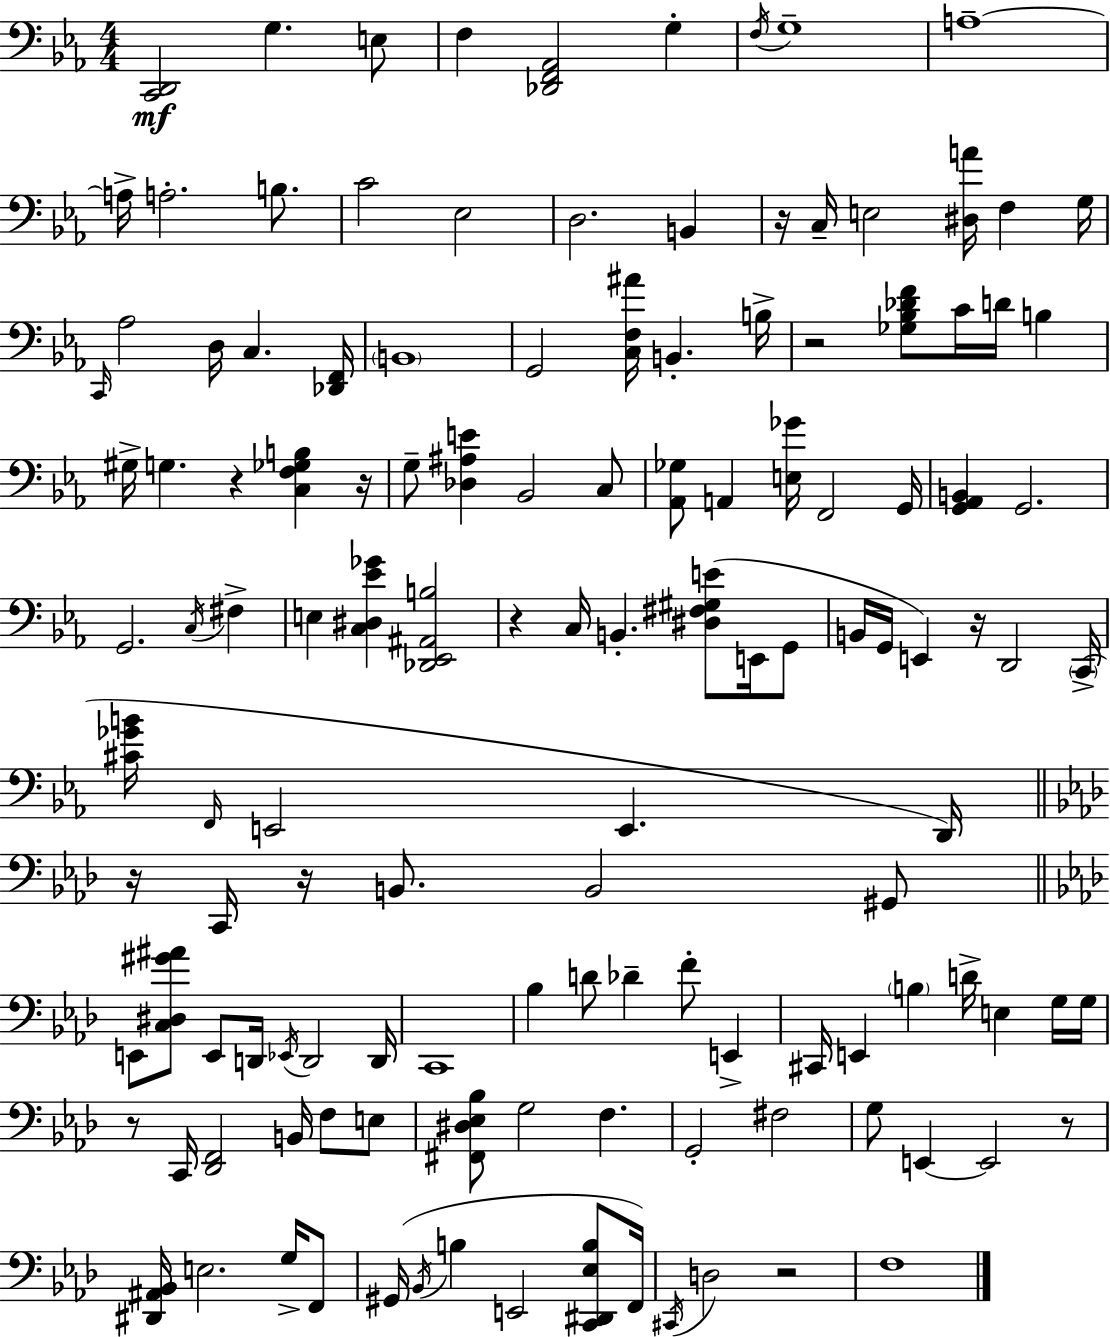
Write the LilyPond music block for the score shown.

{
  \clef bass
  \numericTimeSignature
  \time 4/4
  \key ees \major
  <c, d,>2\mf g4. e8 | f4 <des, f, aes,>2 g4-. | \acciaccatura { f16 } g1-- | a1--~ | \break a16-> a2.-. b8. | c'2 ees2 | d2. b,4 | r16 c16-- e2 <dis a'>16 f4 g16 | \break \grace { c,16 } aes2 d16 c4. <des, f,>16 | \parenthesize b,1 | g,2 <c f ais'>16 b,4.-. b16-> | r2 <ges bes des' f'>8 c'16 d'16 b4 | \break gis16-> g4. r4 <c f ges b>4 r16 | g8-- <des ais e'>4 bes,2 c8 | <aes, ges>8 a,4 <e ges'>16 f,2 g,16 | <g, aes, b,>4 g,2. | \break g,2. \acciaccatura { c16 } fis4-> | e4 <c dis ees' ges'>4 <des, ees, ais, b>2 | r4 c16 b,4.-. <dis fis gis e'>8( e,16 g,8 | b,16 g,16 e,4) r16 d,2 \parenthesize c,16->( | \break <cis' ges' b'>16 \grace { f,16 } e,2 e,4. d,16) | \bar "||" \break \key f \minor r16 c,16 r16 b,8. b,2 gis,8 | \bar "||" \break \key aes \major e,8 <c dis gis' ais'>8 e,8 d,16 \acciaccatura { ees,16 } d,2 d,16 | c,1 | bes4 d'8 des'4-- f'8-. e,4-> | cis,16 e,4 \parenthesize b4 d'16-> e4 g16 g16 | \break r8 c,16 <des, f,>2 b,16 f8 e8 | <fis, dis ees bes>8 g2 f4. | g,2-. fis2 | g8 e,4~ e,2 r8 | \break <dis, ais, bes,>16 e2. g16-> f,8 | gis,16( \acciaccatura { bes,16 } b4 e,2 <c, dis, ees b>8 f,16) | \acciaccatura { cis,16 } d2 r2 | f1 | \break \bar "|."
}